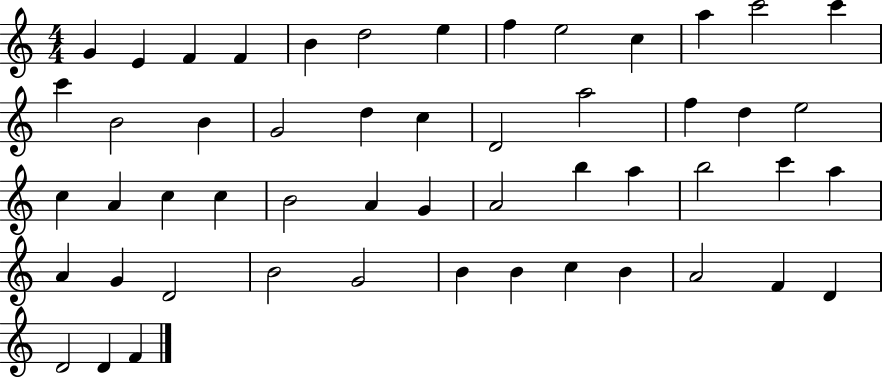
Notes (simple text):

G4/q E4/q F4/q F4/q B4/q D5/h E5/q F5/q E5/h C5/q A5/q C6/h C6/q C6/q B4/h B4/q G4/h D5/q C5/q D4/h A5/h F5/q D5/q E5/h C5/q A4/q C5/q C5/q B4/h A4/q G4/q A4/h B5/q A5/q B5/h C6/q A5/q A4/q G4/q D4/h B4/h G4/h B4/q B4/q C5/q B4/q A4/h F4/q D4/q D4/h D4/q F4/q